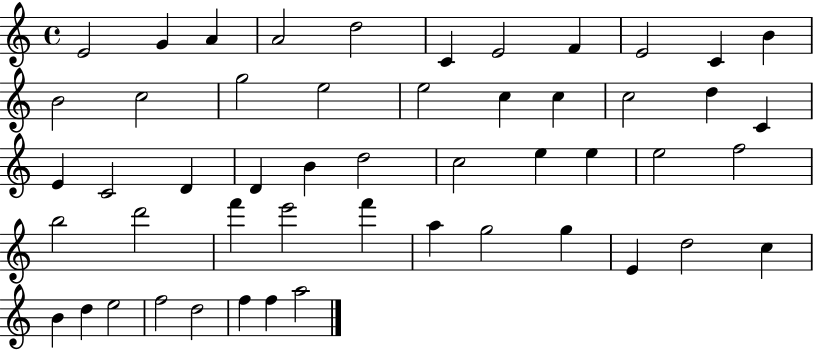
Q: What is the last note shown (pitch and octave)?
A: A5